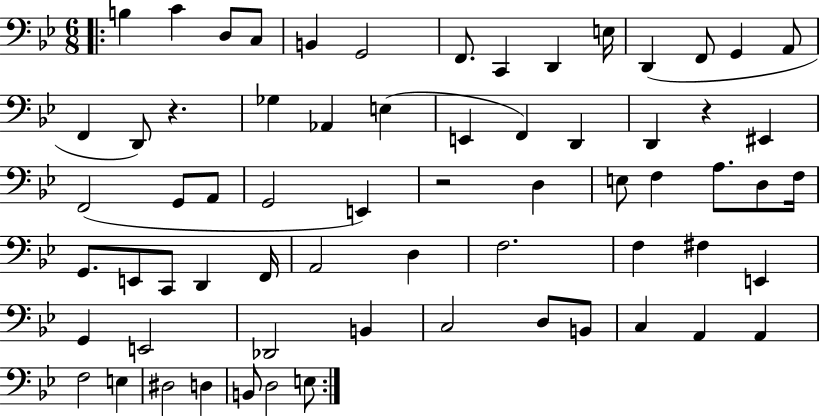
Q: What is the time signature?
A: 6/8